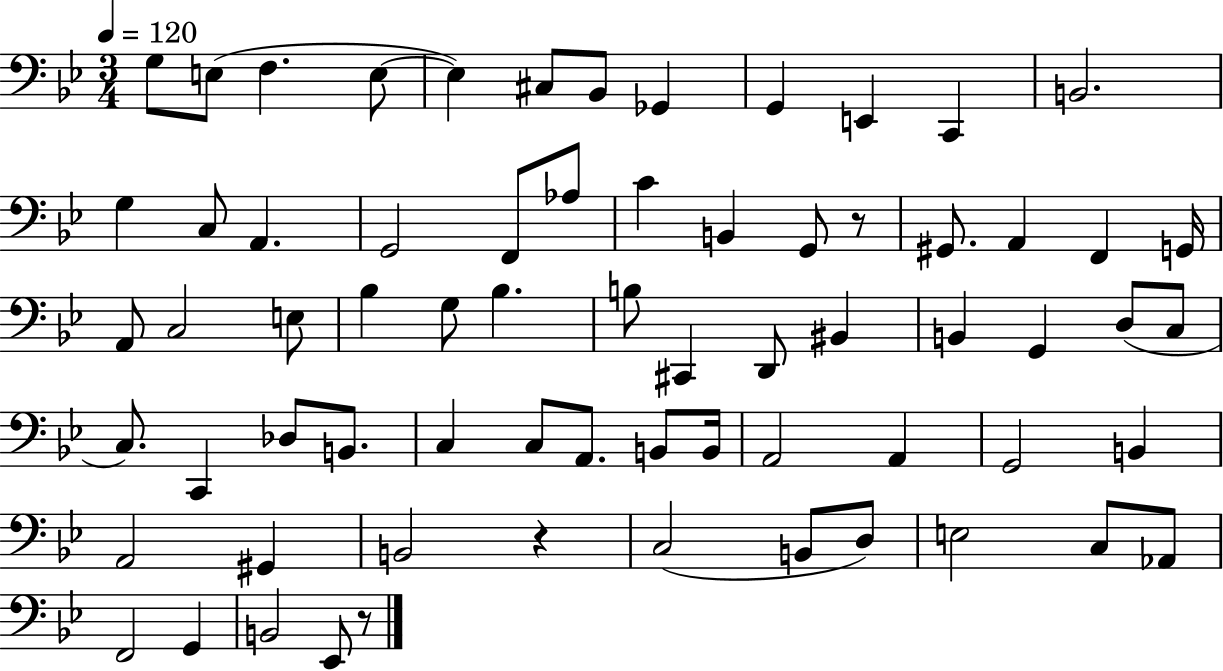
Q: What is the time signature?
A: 3/4